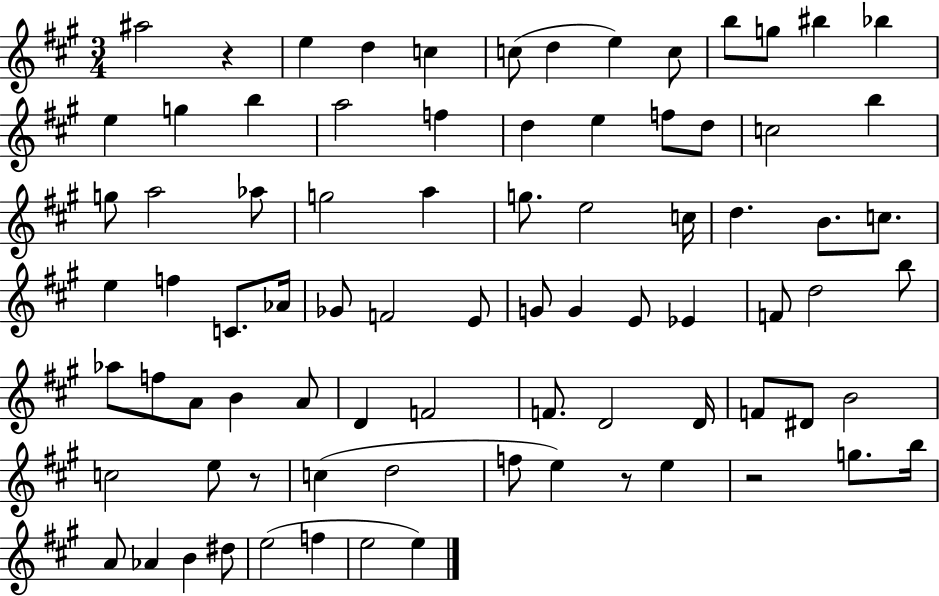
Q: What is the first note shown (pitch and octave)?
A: A#5